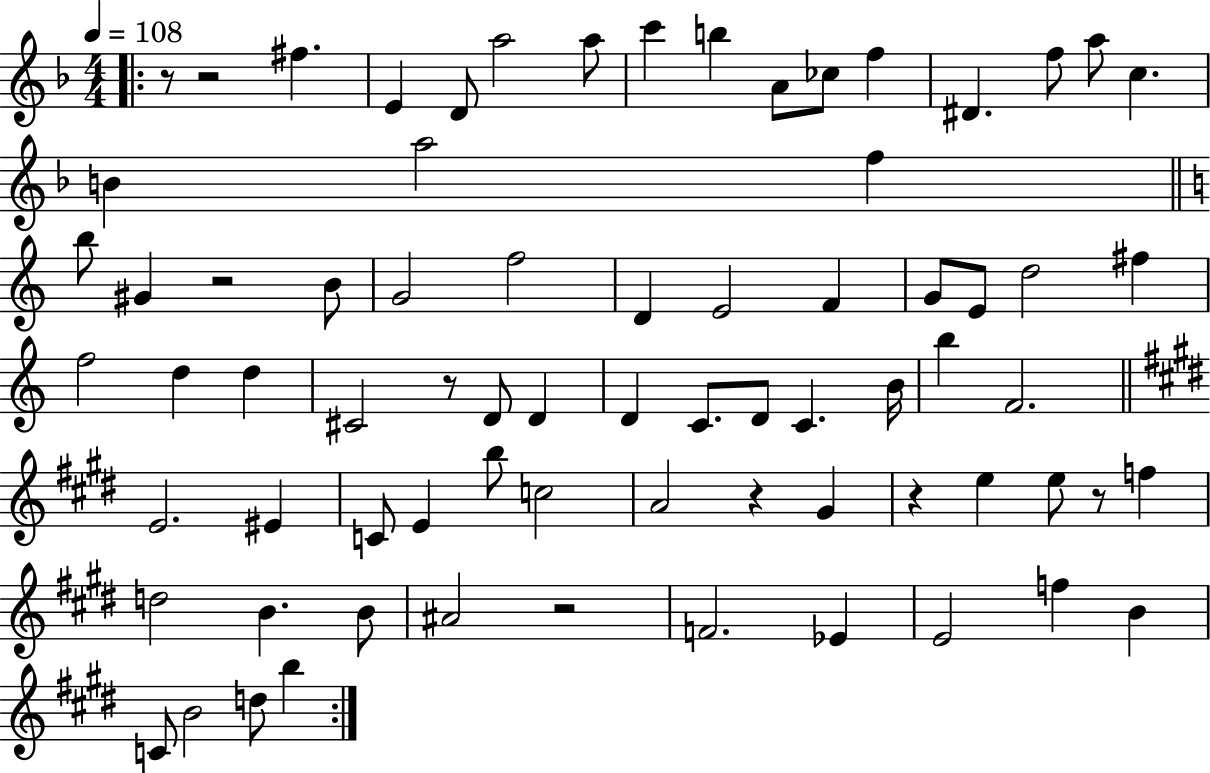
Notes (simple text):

R/e R/h F#5/q. E4/q D4/e A5/h A5/e C6/q B5/q A4/e Cb5/e F5/q D#4/q. F5/e A5/e C5/q. B4/q A5/h F5/q B5/e G#4/q R/h B4/e G4/h F5/h D4/q E4/h F4/q G4/e E4/e D5/h F#5/q F5/h D5/q D5/q C#4/h R/e D4/e D4/q D4/q C4/e. D4/e C4/q. B4/s B5/q F4/h. E4/h. E#4/q C4/e E4/q B5/e C5/h A4/h R/q G#4/q R/q E5/q E5/e R/e F5/q D5/h B4/q. B4/e A#4/h R/h F4/h. Eb4/q E4/h F5/q B4/q C4/e B4/h D5/e B5/q